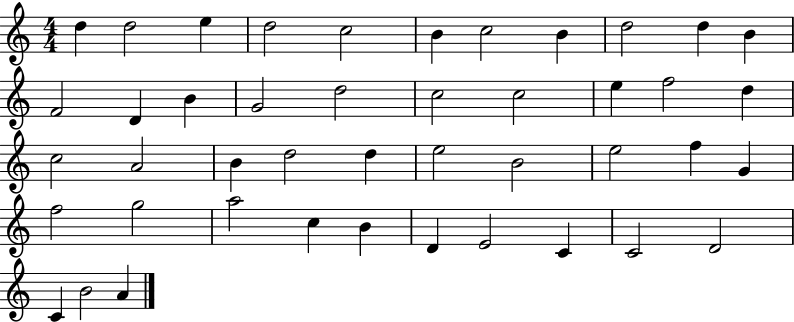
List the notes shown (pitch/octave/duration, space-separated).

D5/q D5/h E5/q D5/h C5/h B4/q C5/h B4/q D5/h D5/q B4/q F4/h D4/q B4/q G4/h D5/h C5/h C5/h E5/q F5/h D5/q C5/h A4/h B4/q D5/h D5/q E5/h B4/h E5/h F5/q G4/q F5/h G5/h A5/h C5/q B4/q D4/q E4/h C4/q C4/h D4/h C4/q B4/h A4/q